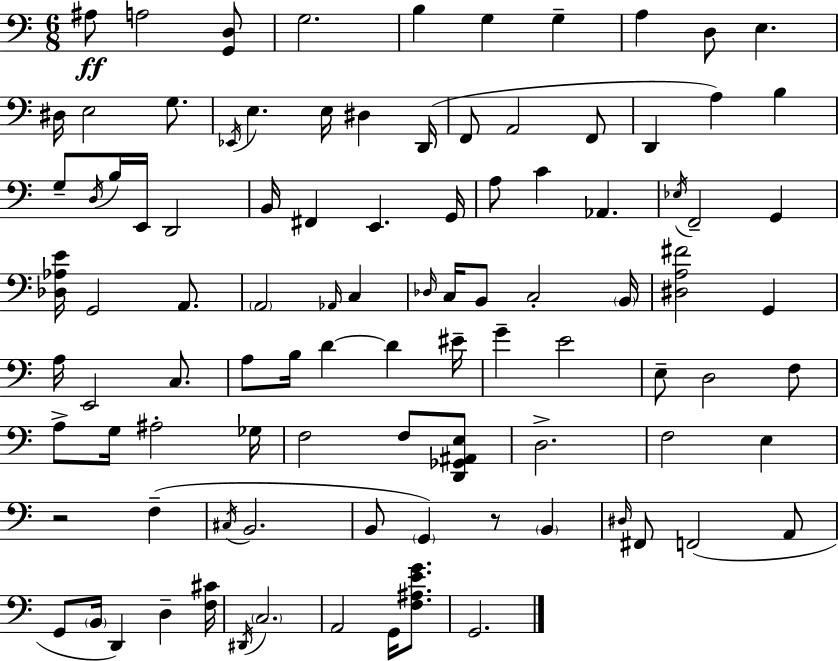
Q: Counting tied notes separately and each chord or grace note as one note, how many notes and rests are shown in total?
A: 98